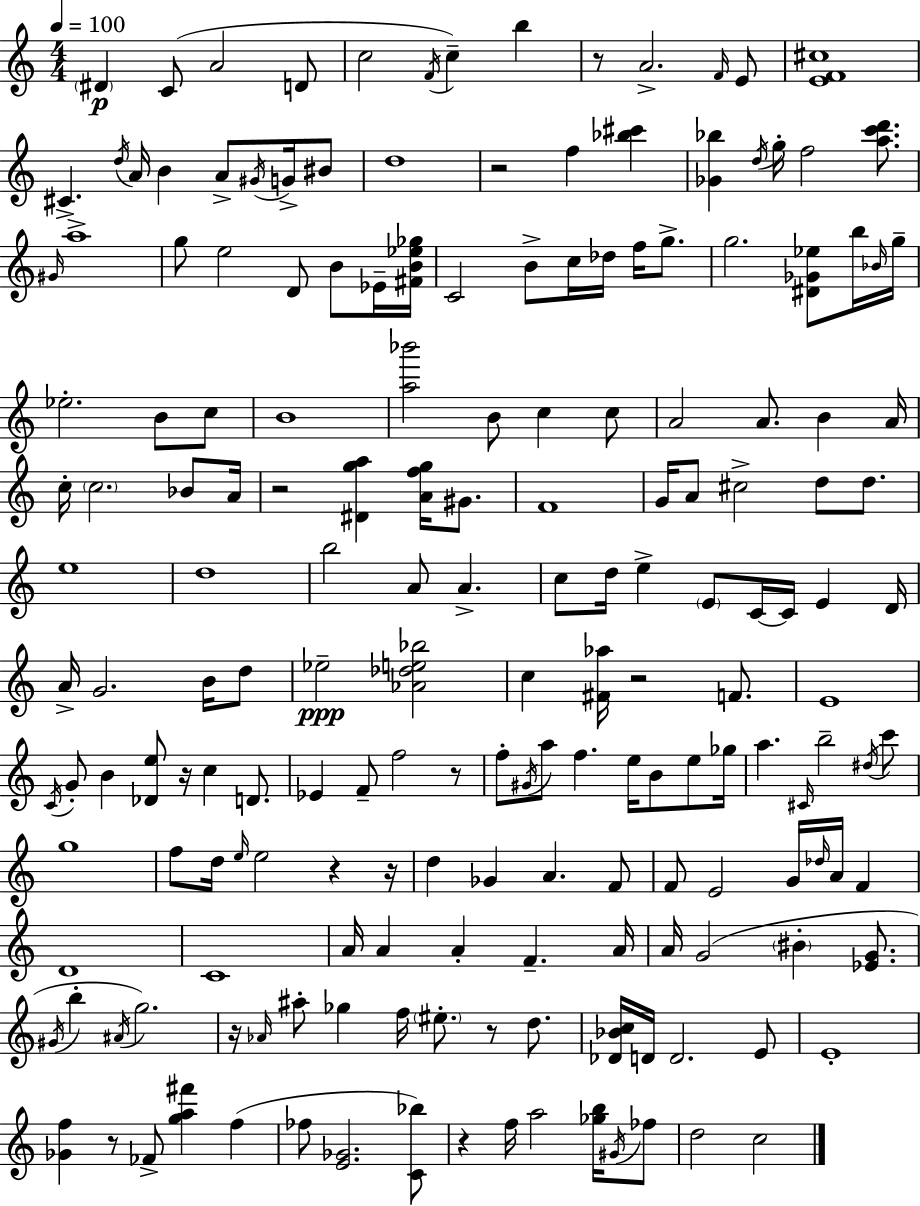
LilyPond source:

{
  \clef treble
  \numericTimeSignature
  \time 4/4
  \key a \minor
  \tempo 4 = 100
  \parenthesize dis'4\p c'8( a'2 d'8 | c''2 \acciaccatura { f'16 } c''4--) b''4 | r8 a'2.-> \grace { f'16 } e'8 | <e' f' cis''>1 | \break cis'4.-> \acciaccatura { d''16 } a'16 b'4 a'8-> \acciaccatura { gis'16 } g'16-> bis'8 | d''1 | r2 f''4 <bes'' cis'''>4 | <ges' bes''>4 \acciaccatura { d''16 } g''16-. f''2 <a'' c''' d'''>8. | \break \grace { gis'16 } a''1-> | g''8 e''2 d'8 b'8 ees'16-- <fis' b' ees'' ges''>16 | c'2 b'8-> c''16 des''16 f''16 g''8.-> | g''2. <dis' ges' ees''>8 b''16 \grace { bes'16 } g''16-- | \break ees''2.-. b'8 c''8 | b'1 | <a'' bes'''>2 b'8 c''4 c''8 | a'2 a'8. b'4 a'16 | \break c''16-. \parenthesize c''2. bes'8 a'16 | r2 <dis' g'' a''>4 <a' f'' g''>16 gis'8. | f'1 | g'16 a'8 cis''2-> d''8 d''8. | \break e''1 | d''1 | b''2 a'8 a'4.-> | c''8 d''16 e''4-> \parenthesize e'8 c'16~ c'16 e'4 d'16 | \break a'16-> g'2. b'16 d''8 | ees''2--\ppp <aes' des'' e'' bes''>2 | c''4 <fis' aes''>16 r2 f'8. | e'1 | \break \acciaccatura { c'16 } g'8-. b'4 <des' e''>8 r16 c''4 d'8. | ees'4 f'8-- f''2 r8 | f''8-. \acciaccatura { gis'16 } a''8 f''4. e''16 b'8 e''8 ges''16 | a''4. \grace { cis'16 } b''2-- \acciaccatura { dis''16 } c'''8 | \break g''1 | f''8 d''16 \grace { e''16 } e''2 r4 r16 | d''4 ges'4 a'4. f'8 | f'8 e'2 g'16 \grace { des''16 } a'16 f'4 | \break d'1 | c'1 | a'16 a'4 a'4-. f'4.-- a'16 | a'16 g'2( \parenthesize bis'4-. <ees' g'>8. | \break \acciaccatura { gis'16 } b''4-. \acciaccatura { ais'16 }) g''2. | r16 \grace { aes'16 } ais''8-. ges''4 f''16 \parenthesize eis''8.-. r8 d''8. | <des' bes' c''>16 d'16 d'2. e'8 | e'1-. | \break <ges' f''>4 r8 fes'8-> <g'' a'' fis'''>4 f''4( | fes''8 <e' ges'>2. <c' bes''>8) | r4 f''16 a''2 <ges'' b''>16 \acciaccatura { gis'16 } fes''8 | d''2 c''2 | \break \bar "|."
}